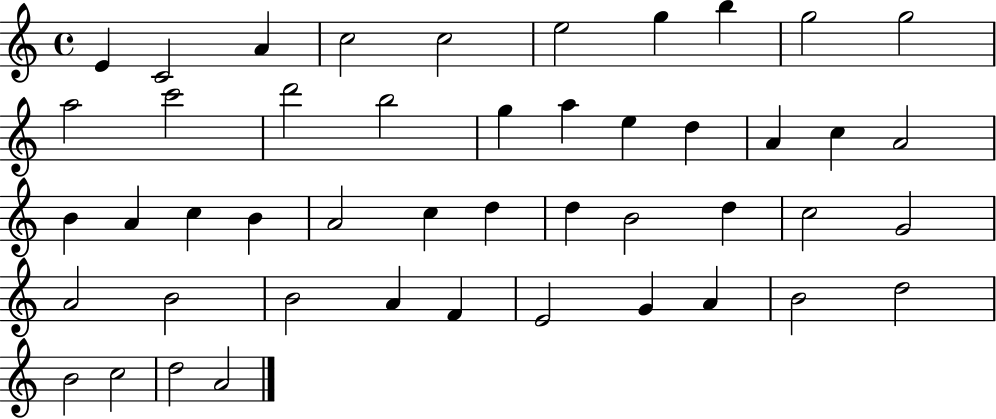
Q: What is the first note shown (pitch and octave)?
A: E4